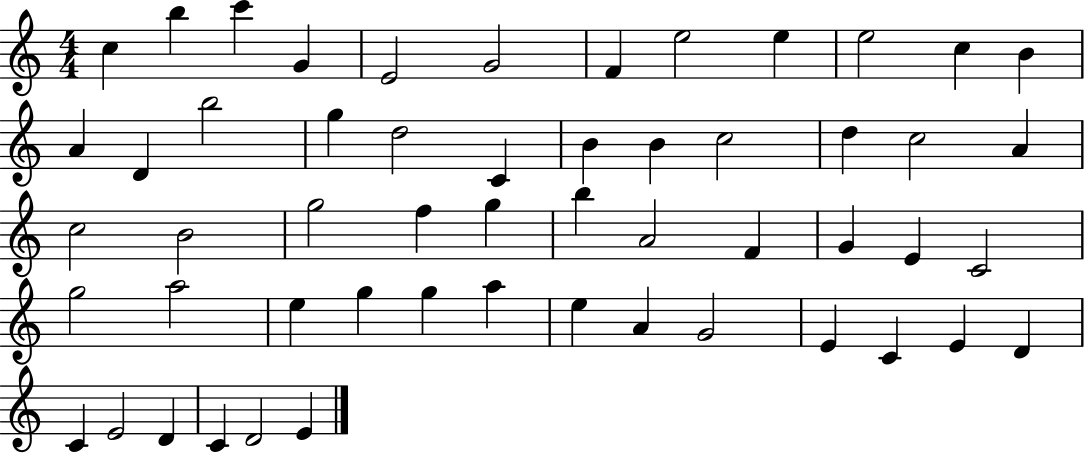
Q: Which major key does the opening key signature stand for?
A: C major